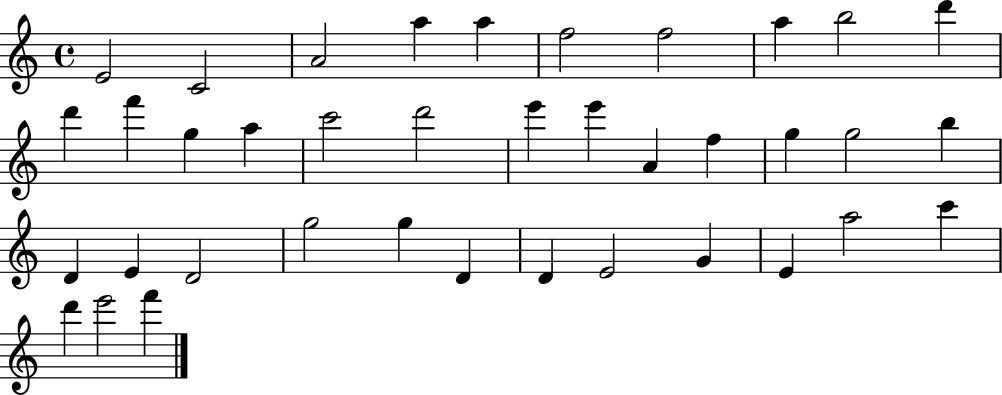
X:1
T:
M:C
L:1/8
K:C
E4 C4 | A4 a2 a2 | f4 f4 | a2 b4 d'2 |
d'2 f'2 g2 a2 | c'4 d'4 | e'2 e'2 A2 f2 | g2 g4 b2 |
D2 E2 D4 | g4 g2 D2 | D2 E4 G2 | E2 a4 c'2 |
d'2 e'4 f'2 |]